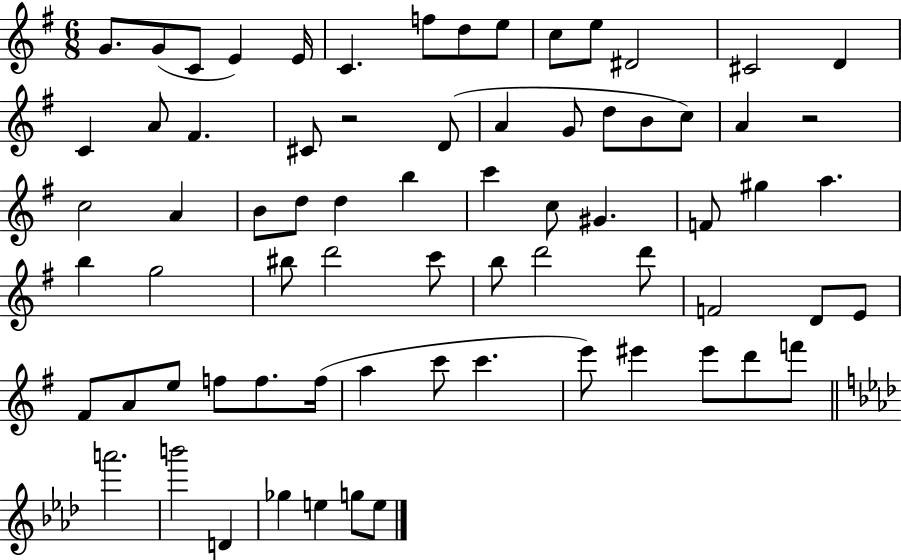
G4/e. G4/e C4/e E4/q E4/s C4/q. F5/e D5/e E5/e C5/e E5/e D#4/h C#4/h D4/q C4/q A4/e F#4/q. C#4/e R/h D4/e A4/q G4/e D5/e B4/e C5/e A4/q R/h C5/h A4/q B4/e D5/e D5/q B5/q C6/q C5/e G#4/q. F4/e G#5/q A5/q. B5/q G5/h B#5/e D6/h C6/e B5/e D6/h D6/e F4/h D4/e E4/e F#4/e A4/e E5/e F5/e F5/e. F5/s A5/q C6/e C6/q. E6/e E#6/q E#6/e D6/e F6/e A6/h. B6/h D4/q Gb5/q E5/q G5/e E5/e